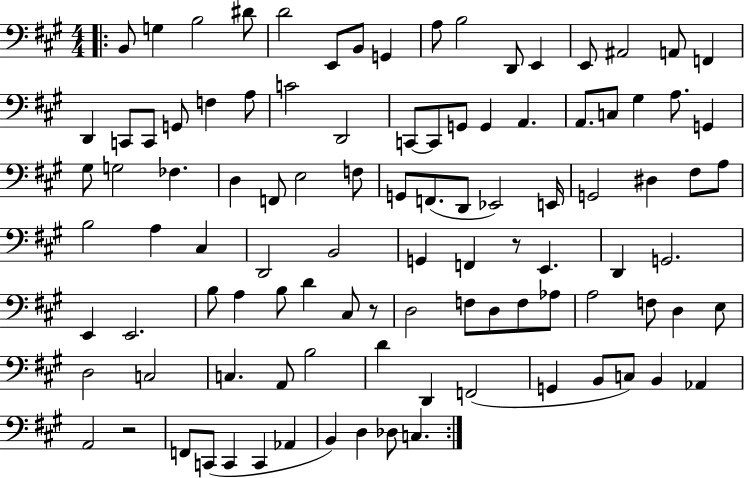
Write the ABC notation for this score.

X:1
T:
M:4/4
L:1/8
K:A clef=bass
|: B,, =G,2 B,4 ^D | D4 E,, B,, =G,,2 | A, B,4 D,, E,,2 | E,, ^A,,4 =A,, =F,,2 |
D,,2 =C,, =C,, =G,, =F,2 A, | =C4 D,,4 | =C,,- =C,, =G,, =G,,2 A,,3 | A,,3/2 =C, G,2 A,3/2 =G,,2 |
G, =G,4 _F,3 | D,2 =F,, E,4 =F, | =G,, (=F,,3/2 D,, _E,,4) =E,,/2 | =G,,4 ^D,2 F, A, |
B,4 A,2 C,2 | D,,4 B,,4 | =G,,2 =F,,2 z E,,3 | D,,2 =G,,6 |
E,,2 E,,6 | B, A,2 B, D2 C, z | D,4 =F, D, =F, _A, | A,4 =F, D,2 E, |
D,4 =C,4 | =C,3 A,, B,4 | D2 D,,2 (=F,,4 | =G,,2 B,, =C,) B,,2 _A,,2 |
A,,4 z4 | =F,, (=C,, =C,,2 =C,,2 _A,,2 | B,,2) D,2 _D, =C,3 :|